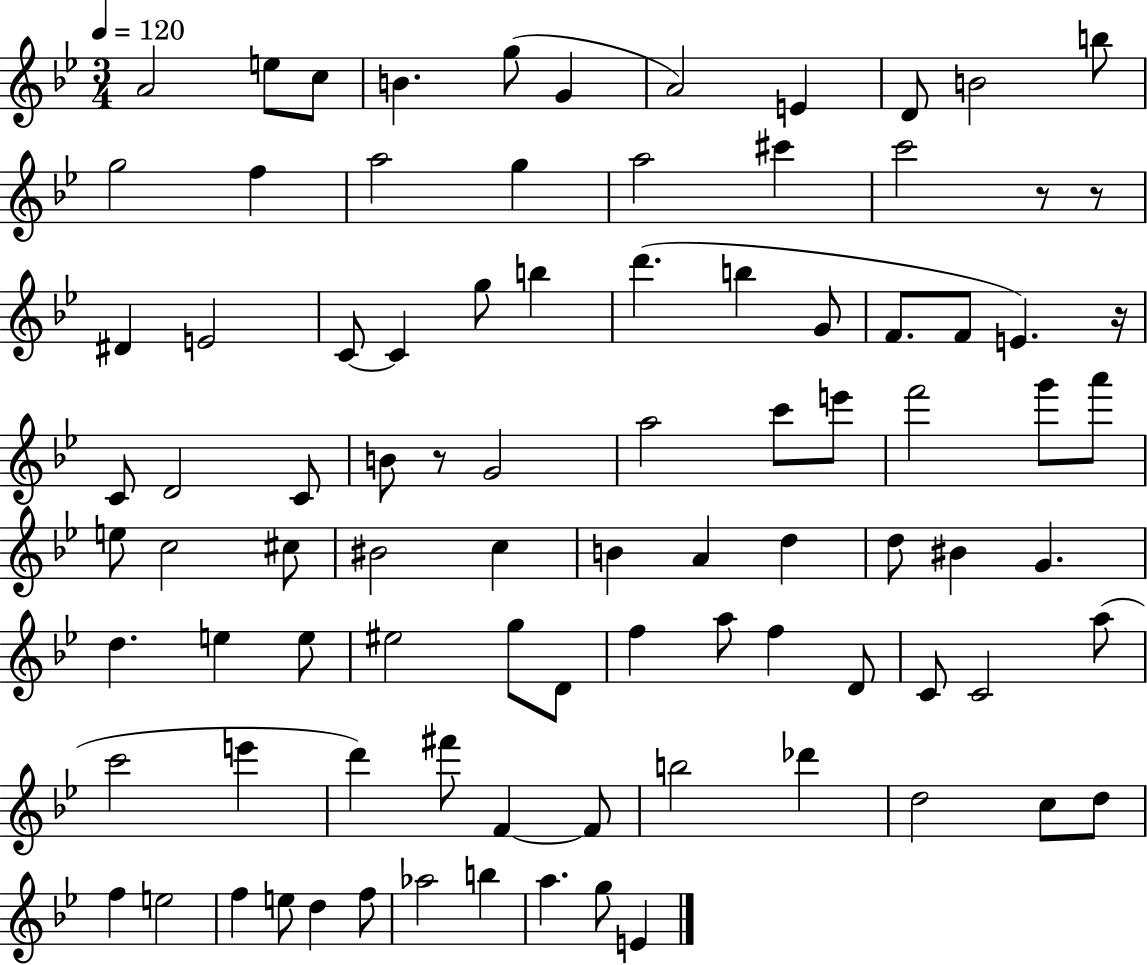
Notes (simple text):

A4/h E5/e C5/e B4/q. G5/e G4/q A4/h E4/q D4/e B4/h B5/e G5/h F5/q A5/h G5/q A5/h C#6/q C6/h R/e R/e D#4/q E4/h C4/e C4/q G5/e B5/q D6/q. B5/q G4/e F4/e. F4/e E4/q. R/s C4/e D4/h C4/e B4/e R/e G4/h A5/h C6/e E6/e F6/h G6/e A6/e E5/e C5/h C#5/e B#4/h C5/q B4/q A4/q D5/q D5/e B#4/q G4/q. D5/q. E5/q E5/e E#5/h G5/e D4/e F5/q A5/e F5/q D4/e C4/e C4/h A5/e C6/h E6/q D6/q F#6/e F4/q F4/e B5/h Db6/q D5/h C5/e D5/e F5/q E5/h F5/q E5/e D5/q F5/e Ab5/h B5/q A5/q. G5/e E4/q